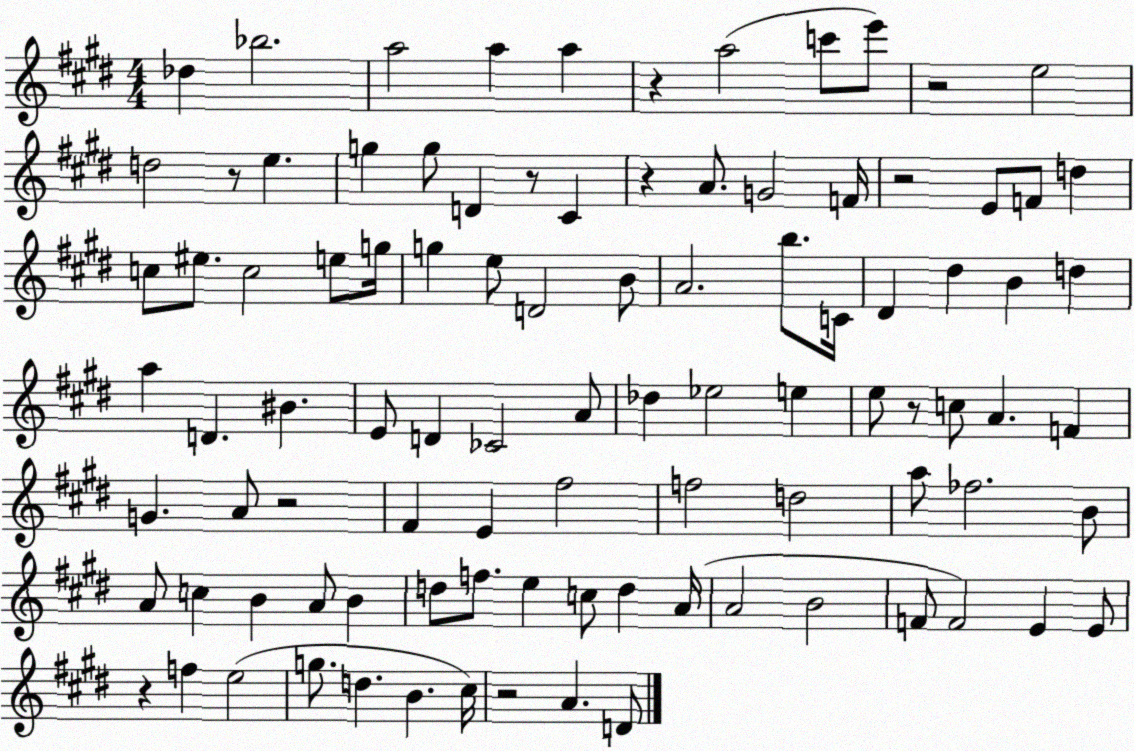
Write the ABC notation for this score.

X:1
T:
M:4/4
L:1/8
K:E
_d2 _b6 | a4 a2 a2 | z2 (a4 =c' e') | z4 e4 |
=d4 z e3 | =g2 =g =D2 z C2 | z2 A3/2 =G4 =F/2 | z4 E =F =d2 |
=c ^e3/2 =c4 =e =g/2 | =g2 e =D4 B | A6 b3/2 =C/2 | D2 d2 B2 =d2 |
a2 =D3 ^B3 | E =D2 _C4 A | _d2 _e4 =e2 | e z =c A3 =F2 |
=G3 A z4 | F2 E2 f4 | =f4 =d4 | a _f6 B |
A =c2 B2 A B2 | =d =f3/2 e2 =c =d2 (A/2 | A4 B4 | =F =F4) E2 E |
z2 =f2 (e4 | =g3/2 =d3 B3 c/2) | z4 A3 =D |]